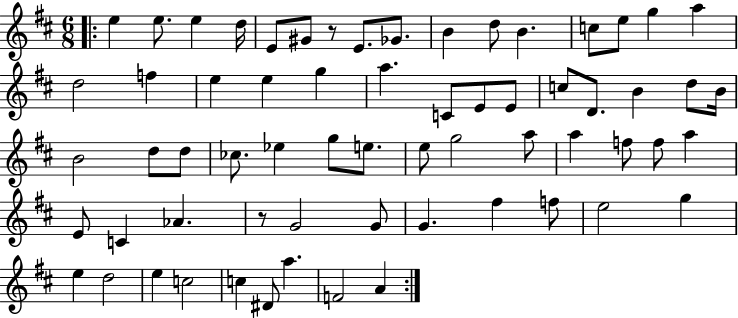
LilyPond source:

{
  \clef treble
  \numericTimeSignature
  \time 6/8
  \key d \major
  \repeat volta 2 { \bar ".|:" e''4 e''8. e''4 d''16 | e'8 gis'8 r8 e'8. ges'8. | b'4 d''8 b'4. | c''8 e''8 g''4 a''4 | \break d''2 f''4 | e''4 e''4 g''4 | a''4. c'8 e'8 e'8 | c''8 d'8. b'4 d''8 b'16 | \break b'2 d''8 d''8 | ces''8. ees''4 g''8 e''8. | e''8 g''2 a''8 | a''4 f''8 f''8 a''4 | \break e'8 c'4 aes'4. | r8 g'2 g'8 | g'4. fis''4 f''8 | e''2 g''4 | \break e''4 d''2 | e''4 c''2 | c''4 dis'8 a''4. | f'2 a'4 | \break }
}